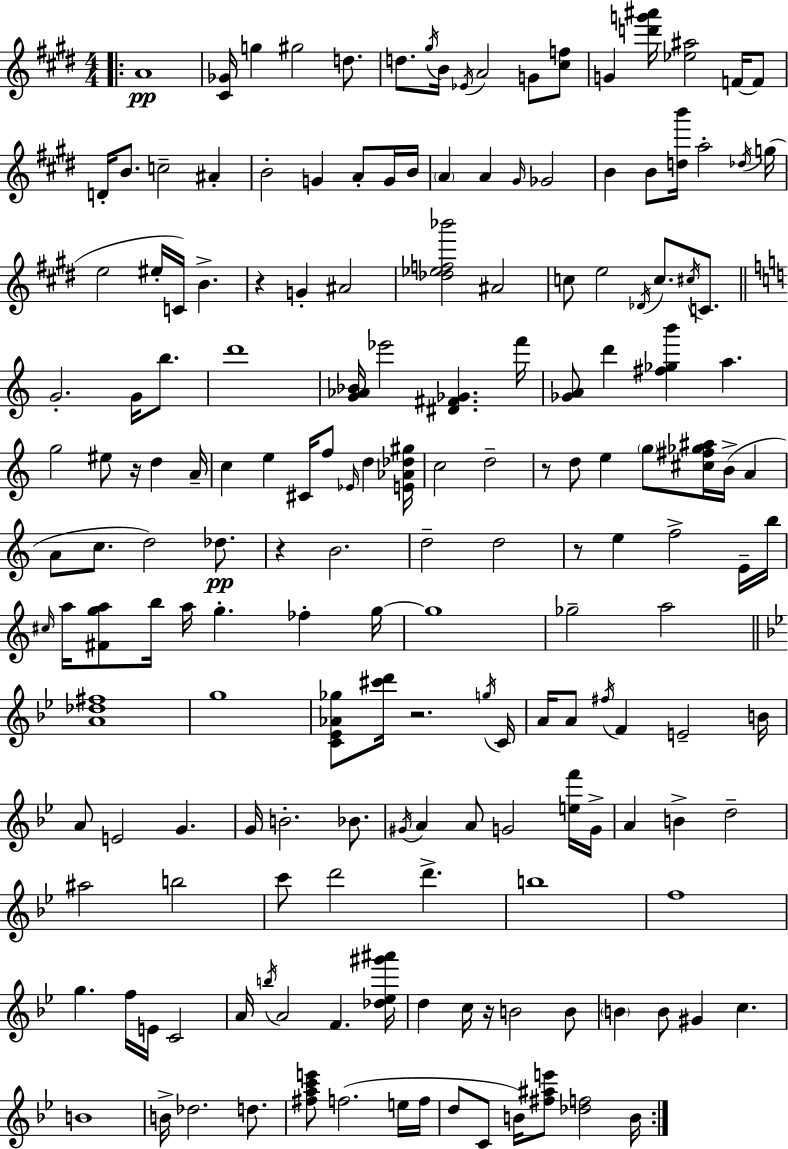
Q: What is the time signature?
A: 4/4